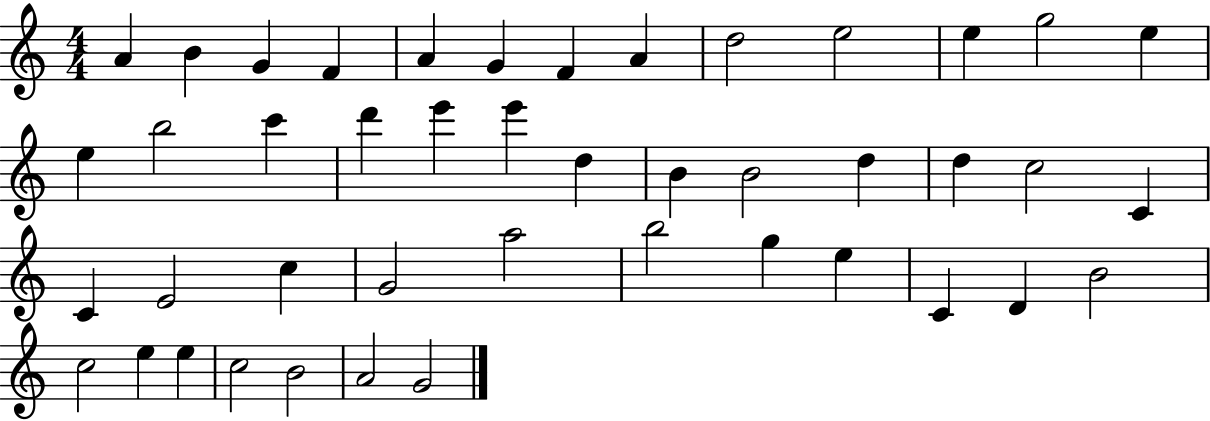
A4/q B4/q G4/q F4/q A4/q G4/q F4/q A4/q D5/h E5/h E5/q G5/h E5/q E5/q B5/h C6/q D6/q E6/q E6/q D5/q B4/q B4/h D5/q D5/q C5/h C4/q C4/q E4/h C5/q G4/h A5/h B5/h G5/q E5/q C4/q D4/q B4/h C5/h E5/q E5/q C5/h B4/h A4/h G4/h